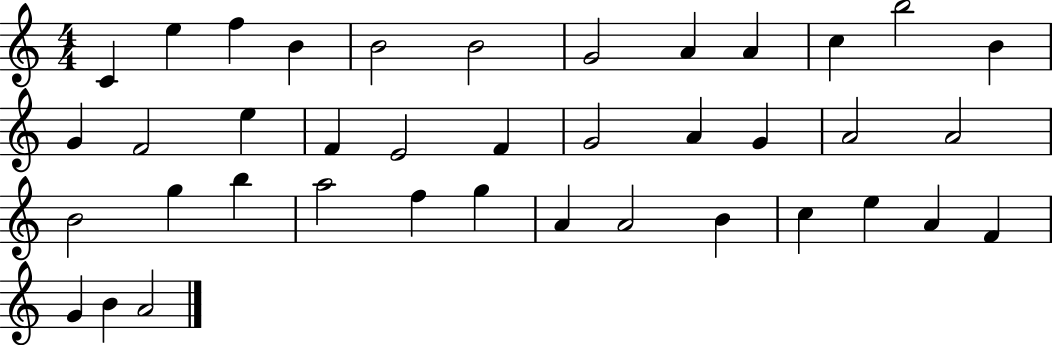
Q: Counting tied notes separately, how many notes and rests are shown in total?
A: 39